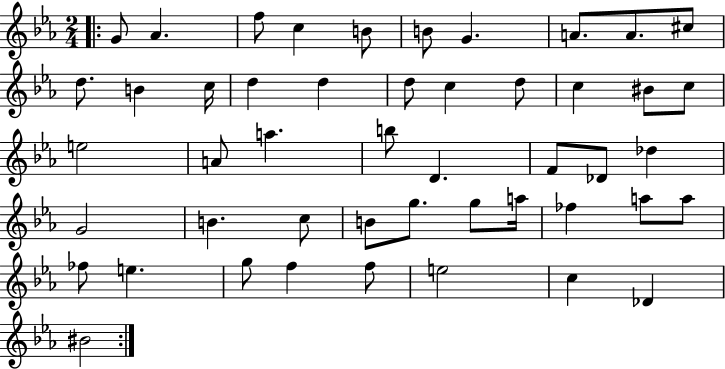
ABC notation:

X:1
T:
M:2/4
L:1/8
K:Eb
|: G A3 | f c2 =B | =B G3 | =A3/2 =A3/2 ^c |
d3/2 =B2 c/2 | d2 d2 | d c2 d | c2 ^B c |
=e4 | =A =a3 | =b D3 | F _D _d2 |
G4 | =B3 c | =B g3/2 g =a/2 | _f2 =a =a |
_f =e3 | g f2 f | =e4 | c2 _D2 |
^B4 :|